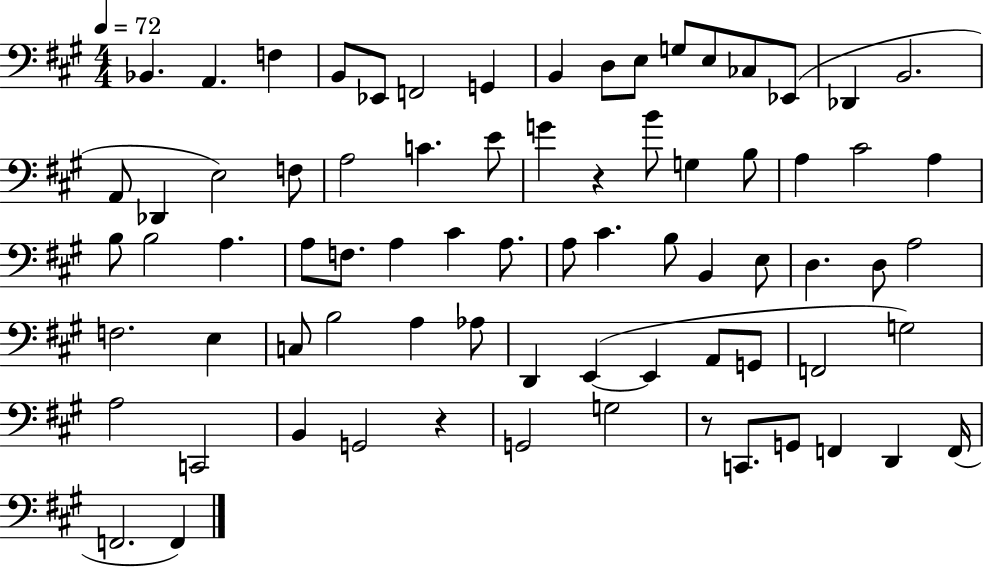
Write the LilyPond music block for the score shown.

{
  \clef bass
  \numericTimeSignature
  \time 4/4
  \key a \major
  \tempo 4 = 72
  bes,4. a,4. f4 | b,8 ees,8 f,2 g,4 | b,4 d8 e8 g8 e8 ces8 ees,8( | des,4 b,2. | \break a,8 des,4 e2) f8 | a2 c'4. e'8 | g'4 r4 b'8 g4 b8 | a4 cis'2 a4 | \break b8 b2 a4. | a8 f8. a4 cis'4 a8. | a8 cis'4. b8 b,4 e8 | d4. d8 a2 | \break f2. e4 | c8 b2 a4 aes8 | d,4 e,4~( e,4 a,8 g,8 | f,2 g2) | \break a2 c,2 | b,4 g,2 r4 | g,2 g2 | r8 c,8. g,8 f,4 d,4 f,16( | \break f,2. f,4) | \bar "|."
}